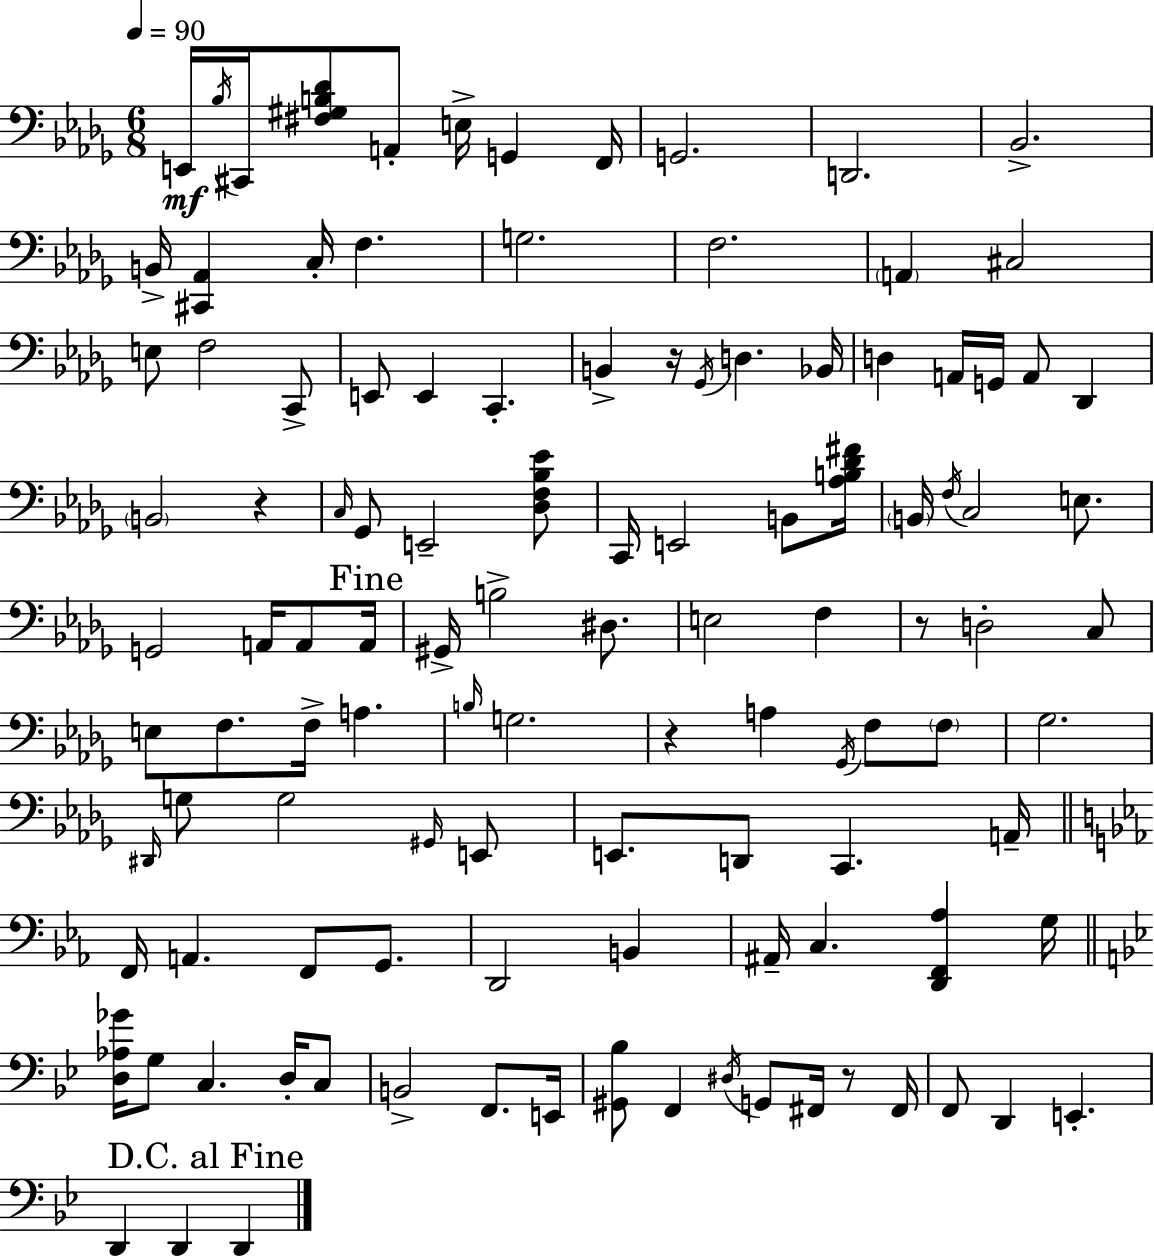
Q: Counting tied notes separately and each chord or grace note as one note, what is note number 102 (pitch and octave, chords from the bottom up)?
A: F#2